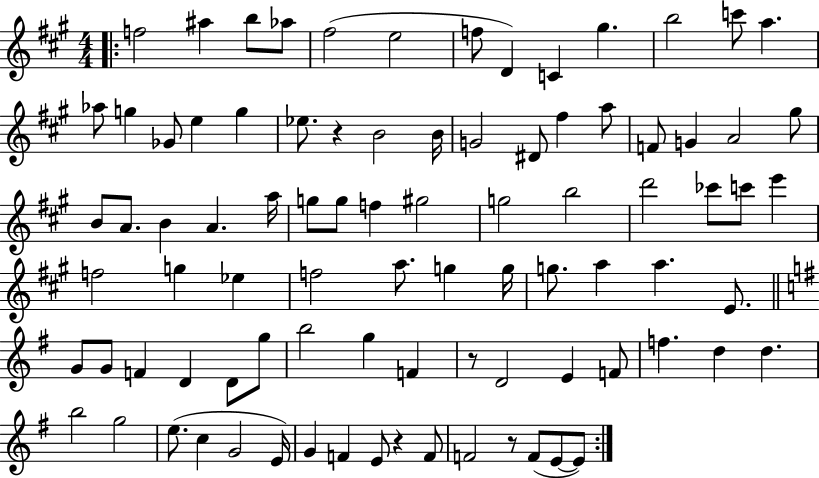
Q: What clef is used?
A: treble